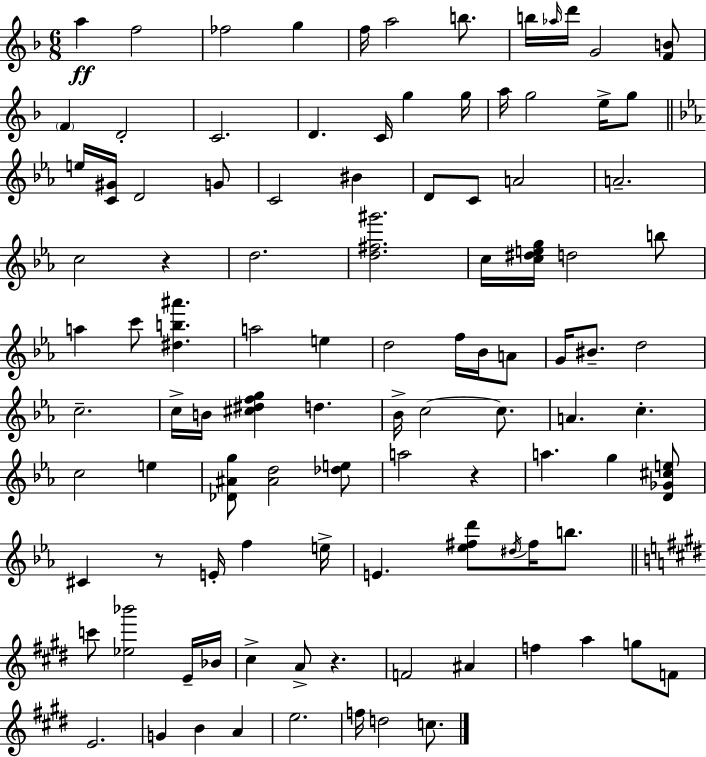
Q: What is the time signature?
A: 6/8